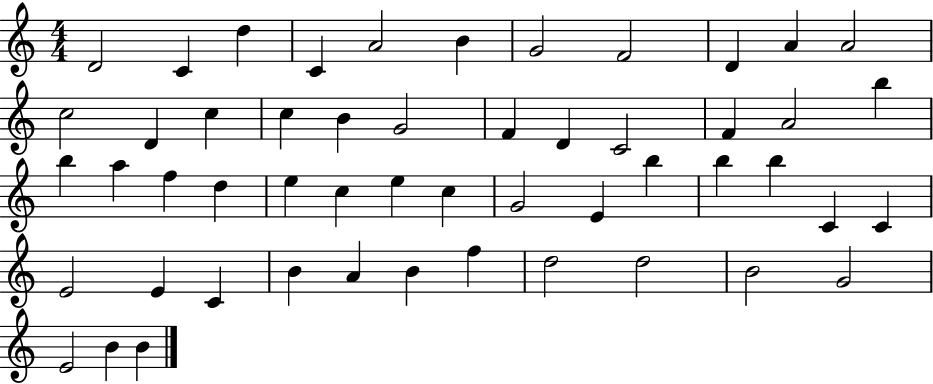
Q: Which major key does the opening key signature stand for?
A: C major